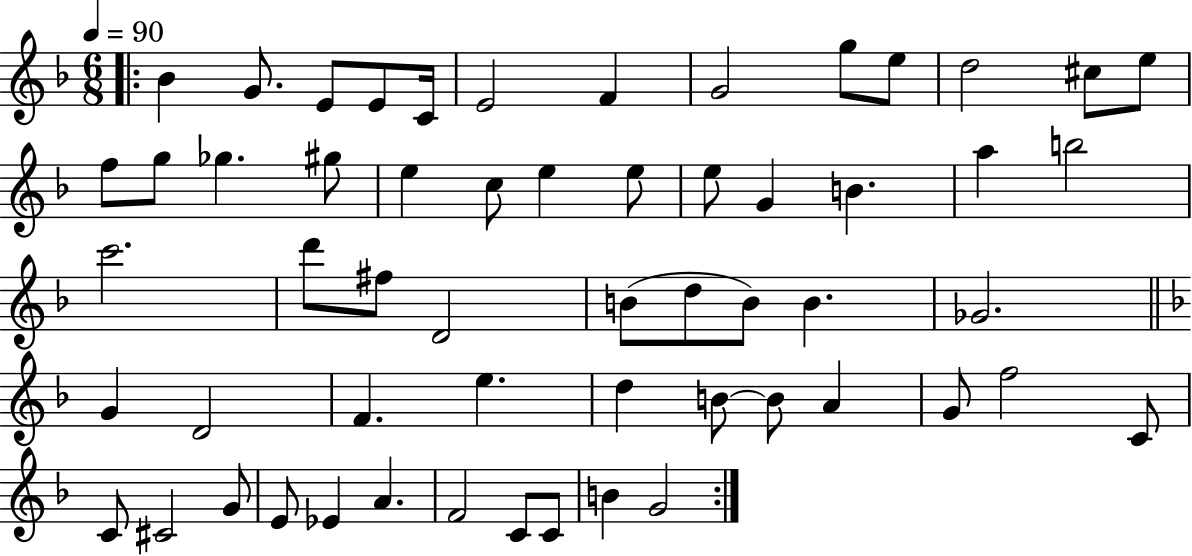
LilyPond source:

{
  \clef treble
  \numericTimeSignature
  \time 6/8
  \key f \major
  \tempo 4 = 90
  \repeat volta 2 { \bar ".|:" bes'4 g'8. e'8 e'8 c'16 | e'2 f'4 | g'2 g''8 e''8 | d''2 cis''8 e''8 | \break f''8 g''8 ges''4. gis''8 | e''4 c''8 e''4 e''8 | e''8 g'4 b'4. | a''4 b''2 | \break c'''2. | d'''8 fis''8 d'2 | b'8( d''8 b'8) b'4. | ges'2. | \break \bar "||" \break \key f \major g'4 d'2 | f'4. e''4. | d''4 b'8~ b'8 a'4 | g'8 f''2 c'8 | \break c'8 cis'2 g'8 | e'8 ees'4 a'4. | f'2 c'8 c'8 | b'4 g'2 | \break }
}